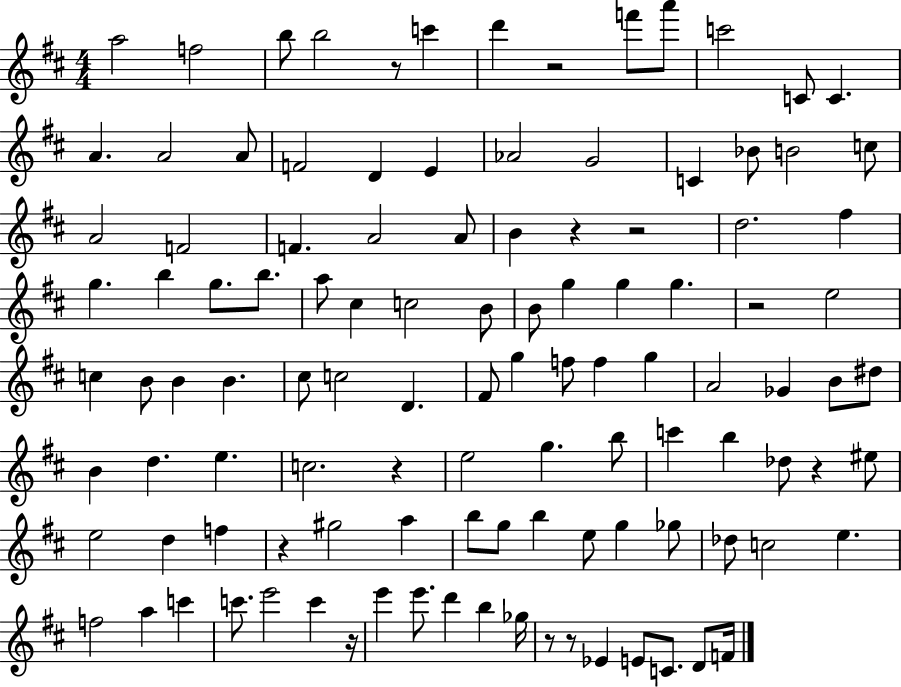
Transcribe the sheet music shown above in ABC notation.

X:1
T:
M:4/4
L:1/8
K:D
a4 =f4 | b b4 z =c'2 | d'2 z4 =f' a' | =c'4 =C =C3 |
A3 A4 A | =F4 D2 E2 | _A4 G4 | =C2 _B =B4 =c |
A4 =F4 | =F3 A4 A | B2 z2 z4 | d6 f2 |
g3 b2 g3/2 b3/2 | a c2 =c4 B | B g2 g2 g3 | z4 e4 |
=c2 B B2 B3 | c =c4 D3 | F g2 =f =f2 g2 | A4 _G2 B ^d |
B2 d3 e3 | =c6 z2 | e4 g3 b | =c'2 b2 _d z2 ^e |
e4 d2 =f2 | z2 ^g4 a2 | b g b2 e g2 _g | _d =c4 e3 |
=f4 a2 =c'2 | =c'3/2 e'4 =c'2 z/2 | e'2 e'3/2 d'2 b2 _g/2 | z z _E2 =E =C3/2 D =F/2 |]